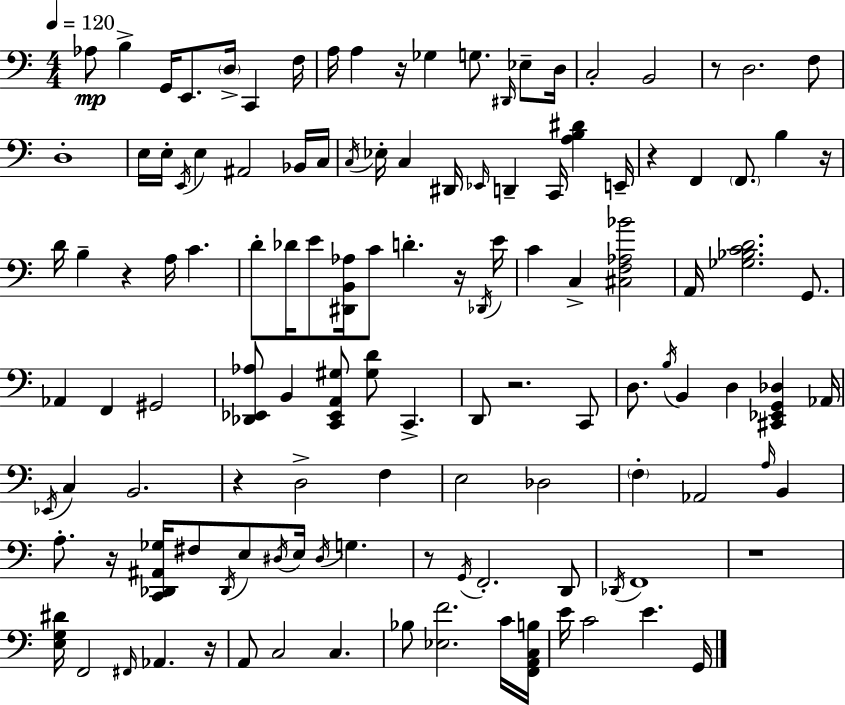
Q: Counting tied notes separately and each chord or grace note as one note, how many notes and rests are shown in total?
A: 124